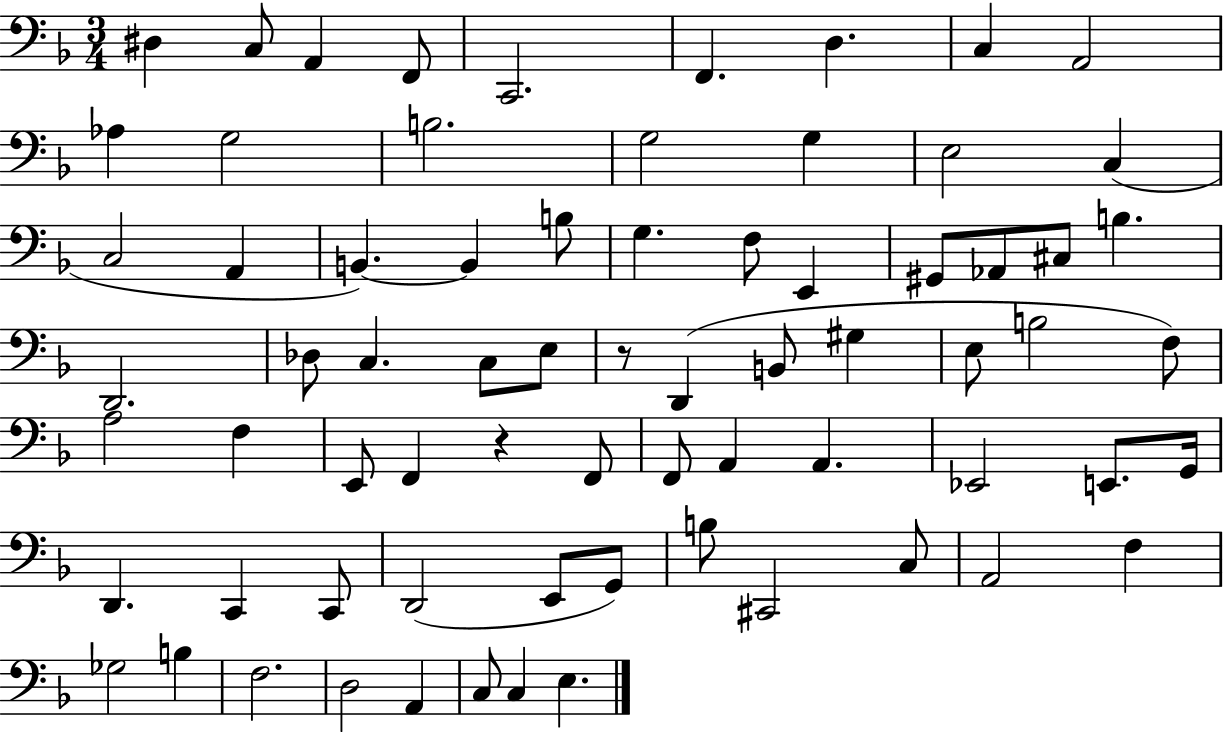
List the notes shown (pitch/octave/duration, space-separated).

D#3/q C3/e A2/q F2/e C2/h. F2/q. D3/q. C3/q A2/h Ab3/q G3/h B3/h. G3/h G3/q E3/h C3/q C3/h A2/q B2/q. B2/q B3/e G3/q. F3/e E2/q G#2/e Ab2/e C#3/e B3/q. D2/h. Db3/e C3/q. C3/e E3/e R/e D2/q B2/e G#3/q E3/e B3/h F3/e A3/h F3/q E2/e F2/q R/q F2/e F2/e A2/q A2/q. Eb2/h E2/e. G2/s D2/q. C2/q C2/e D2/h E2/e G2/e B3/e C#2/h C3/e A2/h F3/q Gb3/h B3/q F3/h. D3/h A2/q C3/e C3/q E3/q.